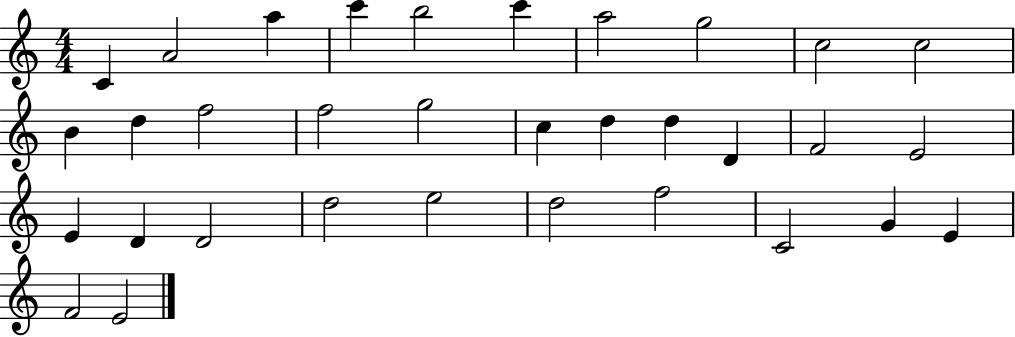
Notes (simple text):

C4/q A4/h A5/q C6/q B5/h C6/q A5/h G5/h C5/h C5/h B4/q D5/q F5/h F5/h G5/h C5/q D5/q D5/q D4/q F4/h E4/h E4/q D4/q D4/h D5/h E5/h D5/h F5/h C4/h G4/q E4/q F4/h E4/h